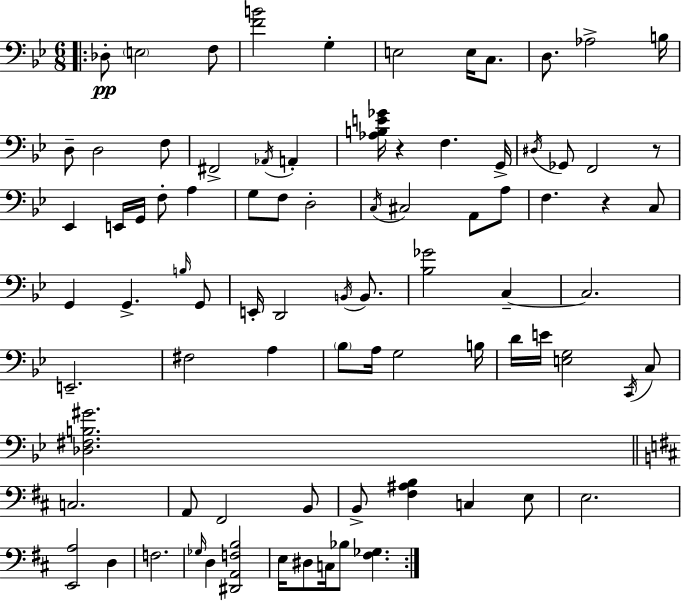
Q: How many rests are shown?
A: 3